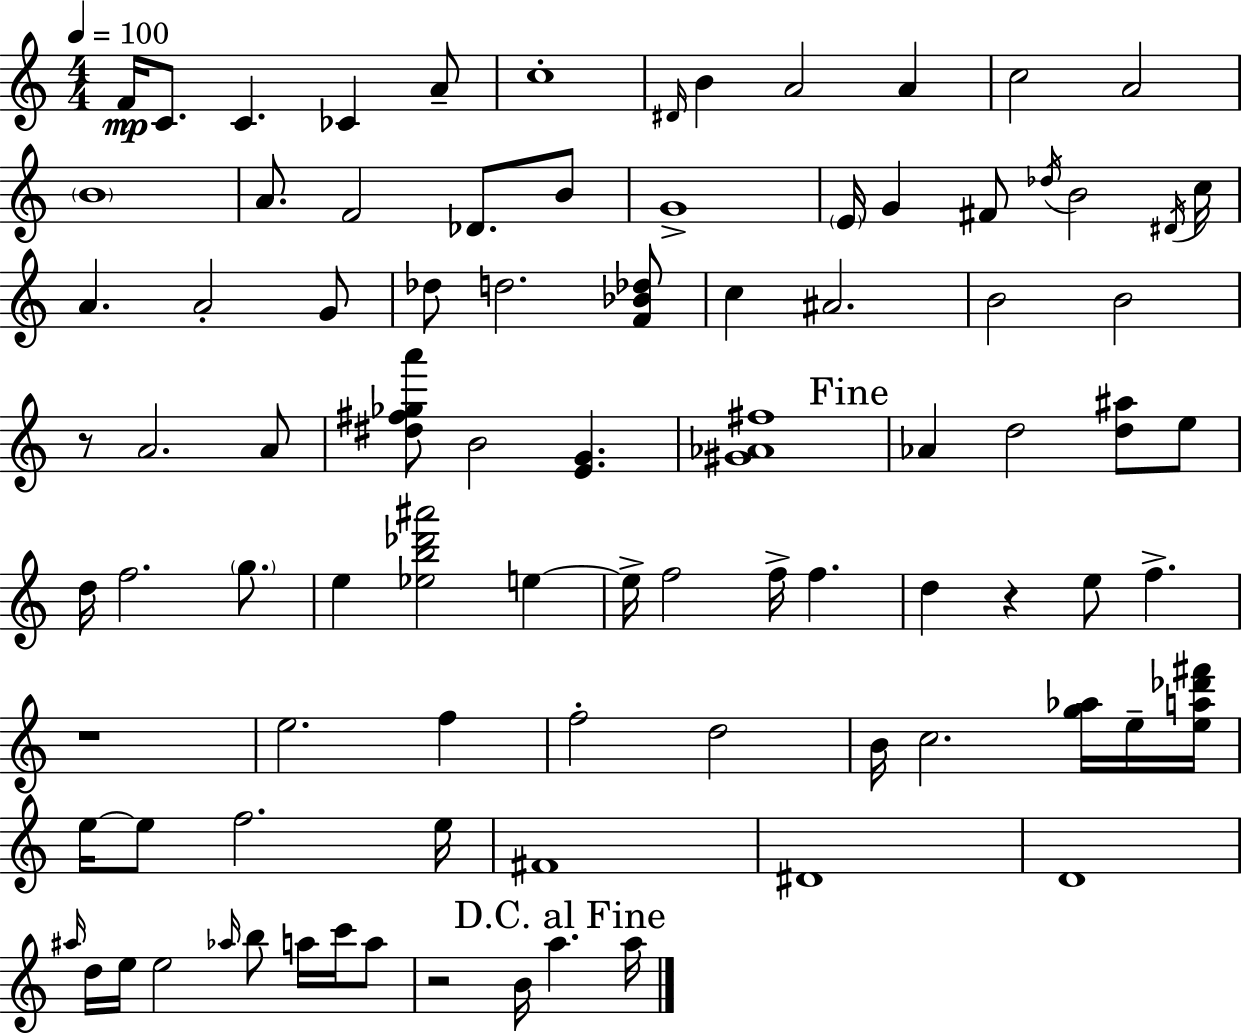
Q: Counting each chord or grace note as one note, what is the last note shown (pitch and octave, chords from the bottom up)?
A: A5